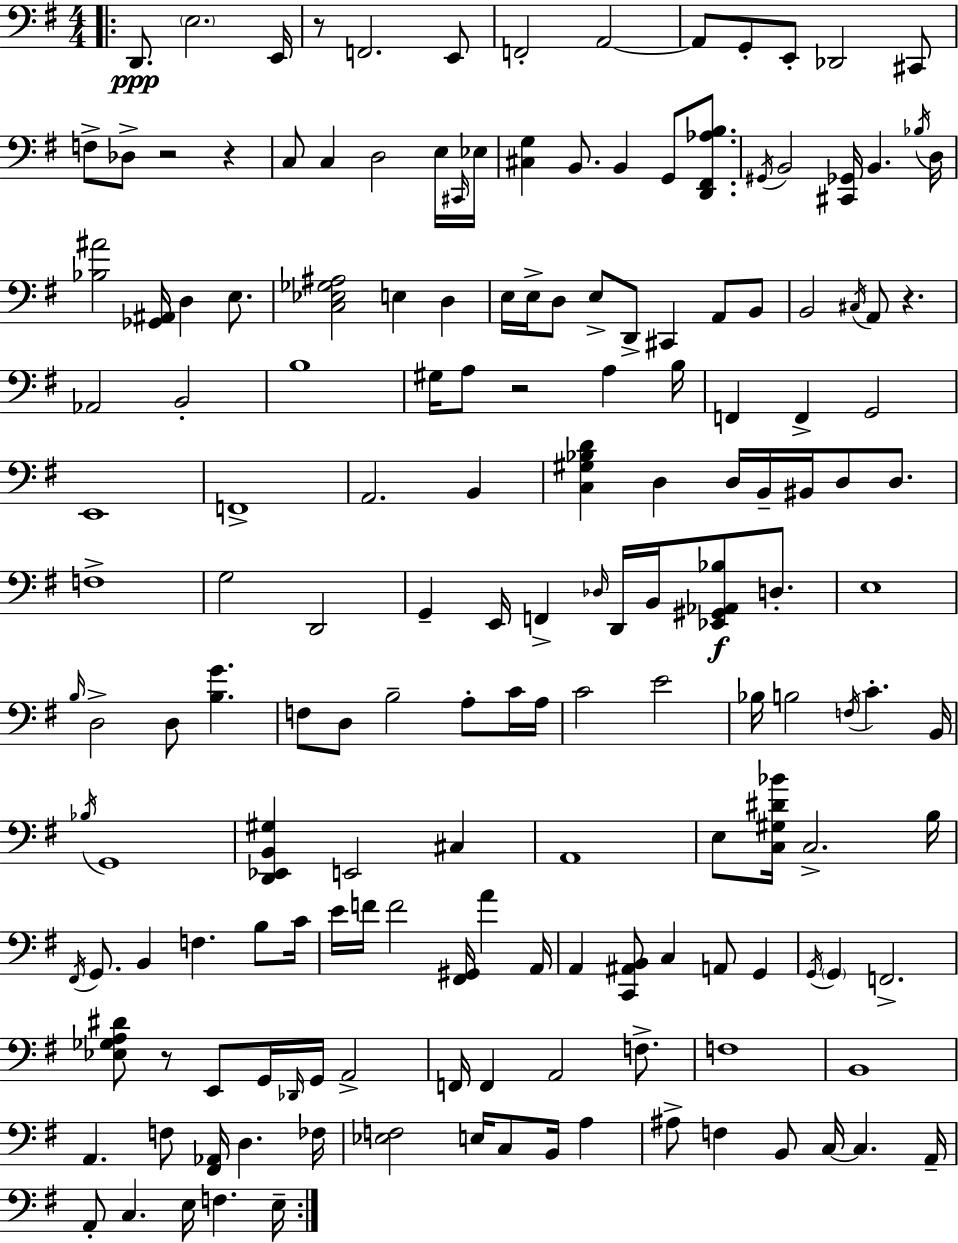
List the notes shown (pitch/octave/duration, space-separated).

D2/e. E3/h. E2/s R/e F2/h. E2/e F2/h A2/h A2/e G2/e E2/e Db2/h C#2/e F3/e Db3/e R/h R/q C3/e C3/q D3/h E3/s {C#2/s} Eb3/s [C#3,G3]/q B2/e. B2/q G2/e [D2,F#2,Ab3,B3]/e. {G#2/s} B2/h [C#2,Gb2]/s B2/q. {Bb3/s} D3/s [Bb3,A#4]/h [Gb2,A#2]/s D3/q E3/e. [C3,Eb3,Gb3,A#3]/h E3/q D3/q E3/s E3/s D3/e E3/e D2/e C#2/q A2/e B2/e B2/h {C#3/s} A2/e R/q. Ab2/h B2/h B3/w G#3/s A3/e R/h A3/q B3/s F2/q F2/q G2/h E2/w F2/w A2/h. B2/q [C3,G#3,Bb3,D4]/q D3/q D3/s B2/s B#2/s D3/e D3/e. F3/w G3/h D2/h G2/q E2/s F2/q {Db3/s} D2/s B2/s [Eb2,G#2,Ab2,Bb3]/e D3/e. E3/w {B3/s} D3/h D3/e [B3,G4]/q. F3/e D3/e B3/h A3/e C4/s A3/s C4/h E4/h Bb3/s B3/h {F3/s} C4/q. B2/s {Bb3/s} G2/w [D2,Eb2,B2,G#3]/q E2/h C#3/q A2/w E3/e [C3,G#3,D#4,Bb4]/s C3/h. B3/s {F#2/s} G2/e. B2/q F3/q. B3/e C4/s E4/s F4/s F4/h [F#2,G#2]/s A4/q A2/s A2/q [C2,A#2,B2]/e C3/q A2/e G2/q {G2/s} G2/q F2/h. [Eb3,Gb3,A3,D#4]/e R/e E2/e G2/s {Db2/s} G2/s A2/h F2/s F2/q A2/h F3/e. F3/w B2/w A2/q. F3/e [F#2,Ab2]/s D3/q. Fb3/s [Eb3,F3]/h E3/s C3/e B2/s A3/q A#3/e F3/q B2/e C3/s C3/q. A2/s A2/e C3/q. E3/s F3/q. E3/s